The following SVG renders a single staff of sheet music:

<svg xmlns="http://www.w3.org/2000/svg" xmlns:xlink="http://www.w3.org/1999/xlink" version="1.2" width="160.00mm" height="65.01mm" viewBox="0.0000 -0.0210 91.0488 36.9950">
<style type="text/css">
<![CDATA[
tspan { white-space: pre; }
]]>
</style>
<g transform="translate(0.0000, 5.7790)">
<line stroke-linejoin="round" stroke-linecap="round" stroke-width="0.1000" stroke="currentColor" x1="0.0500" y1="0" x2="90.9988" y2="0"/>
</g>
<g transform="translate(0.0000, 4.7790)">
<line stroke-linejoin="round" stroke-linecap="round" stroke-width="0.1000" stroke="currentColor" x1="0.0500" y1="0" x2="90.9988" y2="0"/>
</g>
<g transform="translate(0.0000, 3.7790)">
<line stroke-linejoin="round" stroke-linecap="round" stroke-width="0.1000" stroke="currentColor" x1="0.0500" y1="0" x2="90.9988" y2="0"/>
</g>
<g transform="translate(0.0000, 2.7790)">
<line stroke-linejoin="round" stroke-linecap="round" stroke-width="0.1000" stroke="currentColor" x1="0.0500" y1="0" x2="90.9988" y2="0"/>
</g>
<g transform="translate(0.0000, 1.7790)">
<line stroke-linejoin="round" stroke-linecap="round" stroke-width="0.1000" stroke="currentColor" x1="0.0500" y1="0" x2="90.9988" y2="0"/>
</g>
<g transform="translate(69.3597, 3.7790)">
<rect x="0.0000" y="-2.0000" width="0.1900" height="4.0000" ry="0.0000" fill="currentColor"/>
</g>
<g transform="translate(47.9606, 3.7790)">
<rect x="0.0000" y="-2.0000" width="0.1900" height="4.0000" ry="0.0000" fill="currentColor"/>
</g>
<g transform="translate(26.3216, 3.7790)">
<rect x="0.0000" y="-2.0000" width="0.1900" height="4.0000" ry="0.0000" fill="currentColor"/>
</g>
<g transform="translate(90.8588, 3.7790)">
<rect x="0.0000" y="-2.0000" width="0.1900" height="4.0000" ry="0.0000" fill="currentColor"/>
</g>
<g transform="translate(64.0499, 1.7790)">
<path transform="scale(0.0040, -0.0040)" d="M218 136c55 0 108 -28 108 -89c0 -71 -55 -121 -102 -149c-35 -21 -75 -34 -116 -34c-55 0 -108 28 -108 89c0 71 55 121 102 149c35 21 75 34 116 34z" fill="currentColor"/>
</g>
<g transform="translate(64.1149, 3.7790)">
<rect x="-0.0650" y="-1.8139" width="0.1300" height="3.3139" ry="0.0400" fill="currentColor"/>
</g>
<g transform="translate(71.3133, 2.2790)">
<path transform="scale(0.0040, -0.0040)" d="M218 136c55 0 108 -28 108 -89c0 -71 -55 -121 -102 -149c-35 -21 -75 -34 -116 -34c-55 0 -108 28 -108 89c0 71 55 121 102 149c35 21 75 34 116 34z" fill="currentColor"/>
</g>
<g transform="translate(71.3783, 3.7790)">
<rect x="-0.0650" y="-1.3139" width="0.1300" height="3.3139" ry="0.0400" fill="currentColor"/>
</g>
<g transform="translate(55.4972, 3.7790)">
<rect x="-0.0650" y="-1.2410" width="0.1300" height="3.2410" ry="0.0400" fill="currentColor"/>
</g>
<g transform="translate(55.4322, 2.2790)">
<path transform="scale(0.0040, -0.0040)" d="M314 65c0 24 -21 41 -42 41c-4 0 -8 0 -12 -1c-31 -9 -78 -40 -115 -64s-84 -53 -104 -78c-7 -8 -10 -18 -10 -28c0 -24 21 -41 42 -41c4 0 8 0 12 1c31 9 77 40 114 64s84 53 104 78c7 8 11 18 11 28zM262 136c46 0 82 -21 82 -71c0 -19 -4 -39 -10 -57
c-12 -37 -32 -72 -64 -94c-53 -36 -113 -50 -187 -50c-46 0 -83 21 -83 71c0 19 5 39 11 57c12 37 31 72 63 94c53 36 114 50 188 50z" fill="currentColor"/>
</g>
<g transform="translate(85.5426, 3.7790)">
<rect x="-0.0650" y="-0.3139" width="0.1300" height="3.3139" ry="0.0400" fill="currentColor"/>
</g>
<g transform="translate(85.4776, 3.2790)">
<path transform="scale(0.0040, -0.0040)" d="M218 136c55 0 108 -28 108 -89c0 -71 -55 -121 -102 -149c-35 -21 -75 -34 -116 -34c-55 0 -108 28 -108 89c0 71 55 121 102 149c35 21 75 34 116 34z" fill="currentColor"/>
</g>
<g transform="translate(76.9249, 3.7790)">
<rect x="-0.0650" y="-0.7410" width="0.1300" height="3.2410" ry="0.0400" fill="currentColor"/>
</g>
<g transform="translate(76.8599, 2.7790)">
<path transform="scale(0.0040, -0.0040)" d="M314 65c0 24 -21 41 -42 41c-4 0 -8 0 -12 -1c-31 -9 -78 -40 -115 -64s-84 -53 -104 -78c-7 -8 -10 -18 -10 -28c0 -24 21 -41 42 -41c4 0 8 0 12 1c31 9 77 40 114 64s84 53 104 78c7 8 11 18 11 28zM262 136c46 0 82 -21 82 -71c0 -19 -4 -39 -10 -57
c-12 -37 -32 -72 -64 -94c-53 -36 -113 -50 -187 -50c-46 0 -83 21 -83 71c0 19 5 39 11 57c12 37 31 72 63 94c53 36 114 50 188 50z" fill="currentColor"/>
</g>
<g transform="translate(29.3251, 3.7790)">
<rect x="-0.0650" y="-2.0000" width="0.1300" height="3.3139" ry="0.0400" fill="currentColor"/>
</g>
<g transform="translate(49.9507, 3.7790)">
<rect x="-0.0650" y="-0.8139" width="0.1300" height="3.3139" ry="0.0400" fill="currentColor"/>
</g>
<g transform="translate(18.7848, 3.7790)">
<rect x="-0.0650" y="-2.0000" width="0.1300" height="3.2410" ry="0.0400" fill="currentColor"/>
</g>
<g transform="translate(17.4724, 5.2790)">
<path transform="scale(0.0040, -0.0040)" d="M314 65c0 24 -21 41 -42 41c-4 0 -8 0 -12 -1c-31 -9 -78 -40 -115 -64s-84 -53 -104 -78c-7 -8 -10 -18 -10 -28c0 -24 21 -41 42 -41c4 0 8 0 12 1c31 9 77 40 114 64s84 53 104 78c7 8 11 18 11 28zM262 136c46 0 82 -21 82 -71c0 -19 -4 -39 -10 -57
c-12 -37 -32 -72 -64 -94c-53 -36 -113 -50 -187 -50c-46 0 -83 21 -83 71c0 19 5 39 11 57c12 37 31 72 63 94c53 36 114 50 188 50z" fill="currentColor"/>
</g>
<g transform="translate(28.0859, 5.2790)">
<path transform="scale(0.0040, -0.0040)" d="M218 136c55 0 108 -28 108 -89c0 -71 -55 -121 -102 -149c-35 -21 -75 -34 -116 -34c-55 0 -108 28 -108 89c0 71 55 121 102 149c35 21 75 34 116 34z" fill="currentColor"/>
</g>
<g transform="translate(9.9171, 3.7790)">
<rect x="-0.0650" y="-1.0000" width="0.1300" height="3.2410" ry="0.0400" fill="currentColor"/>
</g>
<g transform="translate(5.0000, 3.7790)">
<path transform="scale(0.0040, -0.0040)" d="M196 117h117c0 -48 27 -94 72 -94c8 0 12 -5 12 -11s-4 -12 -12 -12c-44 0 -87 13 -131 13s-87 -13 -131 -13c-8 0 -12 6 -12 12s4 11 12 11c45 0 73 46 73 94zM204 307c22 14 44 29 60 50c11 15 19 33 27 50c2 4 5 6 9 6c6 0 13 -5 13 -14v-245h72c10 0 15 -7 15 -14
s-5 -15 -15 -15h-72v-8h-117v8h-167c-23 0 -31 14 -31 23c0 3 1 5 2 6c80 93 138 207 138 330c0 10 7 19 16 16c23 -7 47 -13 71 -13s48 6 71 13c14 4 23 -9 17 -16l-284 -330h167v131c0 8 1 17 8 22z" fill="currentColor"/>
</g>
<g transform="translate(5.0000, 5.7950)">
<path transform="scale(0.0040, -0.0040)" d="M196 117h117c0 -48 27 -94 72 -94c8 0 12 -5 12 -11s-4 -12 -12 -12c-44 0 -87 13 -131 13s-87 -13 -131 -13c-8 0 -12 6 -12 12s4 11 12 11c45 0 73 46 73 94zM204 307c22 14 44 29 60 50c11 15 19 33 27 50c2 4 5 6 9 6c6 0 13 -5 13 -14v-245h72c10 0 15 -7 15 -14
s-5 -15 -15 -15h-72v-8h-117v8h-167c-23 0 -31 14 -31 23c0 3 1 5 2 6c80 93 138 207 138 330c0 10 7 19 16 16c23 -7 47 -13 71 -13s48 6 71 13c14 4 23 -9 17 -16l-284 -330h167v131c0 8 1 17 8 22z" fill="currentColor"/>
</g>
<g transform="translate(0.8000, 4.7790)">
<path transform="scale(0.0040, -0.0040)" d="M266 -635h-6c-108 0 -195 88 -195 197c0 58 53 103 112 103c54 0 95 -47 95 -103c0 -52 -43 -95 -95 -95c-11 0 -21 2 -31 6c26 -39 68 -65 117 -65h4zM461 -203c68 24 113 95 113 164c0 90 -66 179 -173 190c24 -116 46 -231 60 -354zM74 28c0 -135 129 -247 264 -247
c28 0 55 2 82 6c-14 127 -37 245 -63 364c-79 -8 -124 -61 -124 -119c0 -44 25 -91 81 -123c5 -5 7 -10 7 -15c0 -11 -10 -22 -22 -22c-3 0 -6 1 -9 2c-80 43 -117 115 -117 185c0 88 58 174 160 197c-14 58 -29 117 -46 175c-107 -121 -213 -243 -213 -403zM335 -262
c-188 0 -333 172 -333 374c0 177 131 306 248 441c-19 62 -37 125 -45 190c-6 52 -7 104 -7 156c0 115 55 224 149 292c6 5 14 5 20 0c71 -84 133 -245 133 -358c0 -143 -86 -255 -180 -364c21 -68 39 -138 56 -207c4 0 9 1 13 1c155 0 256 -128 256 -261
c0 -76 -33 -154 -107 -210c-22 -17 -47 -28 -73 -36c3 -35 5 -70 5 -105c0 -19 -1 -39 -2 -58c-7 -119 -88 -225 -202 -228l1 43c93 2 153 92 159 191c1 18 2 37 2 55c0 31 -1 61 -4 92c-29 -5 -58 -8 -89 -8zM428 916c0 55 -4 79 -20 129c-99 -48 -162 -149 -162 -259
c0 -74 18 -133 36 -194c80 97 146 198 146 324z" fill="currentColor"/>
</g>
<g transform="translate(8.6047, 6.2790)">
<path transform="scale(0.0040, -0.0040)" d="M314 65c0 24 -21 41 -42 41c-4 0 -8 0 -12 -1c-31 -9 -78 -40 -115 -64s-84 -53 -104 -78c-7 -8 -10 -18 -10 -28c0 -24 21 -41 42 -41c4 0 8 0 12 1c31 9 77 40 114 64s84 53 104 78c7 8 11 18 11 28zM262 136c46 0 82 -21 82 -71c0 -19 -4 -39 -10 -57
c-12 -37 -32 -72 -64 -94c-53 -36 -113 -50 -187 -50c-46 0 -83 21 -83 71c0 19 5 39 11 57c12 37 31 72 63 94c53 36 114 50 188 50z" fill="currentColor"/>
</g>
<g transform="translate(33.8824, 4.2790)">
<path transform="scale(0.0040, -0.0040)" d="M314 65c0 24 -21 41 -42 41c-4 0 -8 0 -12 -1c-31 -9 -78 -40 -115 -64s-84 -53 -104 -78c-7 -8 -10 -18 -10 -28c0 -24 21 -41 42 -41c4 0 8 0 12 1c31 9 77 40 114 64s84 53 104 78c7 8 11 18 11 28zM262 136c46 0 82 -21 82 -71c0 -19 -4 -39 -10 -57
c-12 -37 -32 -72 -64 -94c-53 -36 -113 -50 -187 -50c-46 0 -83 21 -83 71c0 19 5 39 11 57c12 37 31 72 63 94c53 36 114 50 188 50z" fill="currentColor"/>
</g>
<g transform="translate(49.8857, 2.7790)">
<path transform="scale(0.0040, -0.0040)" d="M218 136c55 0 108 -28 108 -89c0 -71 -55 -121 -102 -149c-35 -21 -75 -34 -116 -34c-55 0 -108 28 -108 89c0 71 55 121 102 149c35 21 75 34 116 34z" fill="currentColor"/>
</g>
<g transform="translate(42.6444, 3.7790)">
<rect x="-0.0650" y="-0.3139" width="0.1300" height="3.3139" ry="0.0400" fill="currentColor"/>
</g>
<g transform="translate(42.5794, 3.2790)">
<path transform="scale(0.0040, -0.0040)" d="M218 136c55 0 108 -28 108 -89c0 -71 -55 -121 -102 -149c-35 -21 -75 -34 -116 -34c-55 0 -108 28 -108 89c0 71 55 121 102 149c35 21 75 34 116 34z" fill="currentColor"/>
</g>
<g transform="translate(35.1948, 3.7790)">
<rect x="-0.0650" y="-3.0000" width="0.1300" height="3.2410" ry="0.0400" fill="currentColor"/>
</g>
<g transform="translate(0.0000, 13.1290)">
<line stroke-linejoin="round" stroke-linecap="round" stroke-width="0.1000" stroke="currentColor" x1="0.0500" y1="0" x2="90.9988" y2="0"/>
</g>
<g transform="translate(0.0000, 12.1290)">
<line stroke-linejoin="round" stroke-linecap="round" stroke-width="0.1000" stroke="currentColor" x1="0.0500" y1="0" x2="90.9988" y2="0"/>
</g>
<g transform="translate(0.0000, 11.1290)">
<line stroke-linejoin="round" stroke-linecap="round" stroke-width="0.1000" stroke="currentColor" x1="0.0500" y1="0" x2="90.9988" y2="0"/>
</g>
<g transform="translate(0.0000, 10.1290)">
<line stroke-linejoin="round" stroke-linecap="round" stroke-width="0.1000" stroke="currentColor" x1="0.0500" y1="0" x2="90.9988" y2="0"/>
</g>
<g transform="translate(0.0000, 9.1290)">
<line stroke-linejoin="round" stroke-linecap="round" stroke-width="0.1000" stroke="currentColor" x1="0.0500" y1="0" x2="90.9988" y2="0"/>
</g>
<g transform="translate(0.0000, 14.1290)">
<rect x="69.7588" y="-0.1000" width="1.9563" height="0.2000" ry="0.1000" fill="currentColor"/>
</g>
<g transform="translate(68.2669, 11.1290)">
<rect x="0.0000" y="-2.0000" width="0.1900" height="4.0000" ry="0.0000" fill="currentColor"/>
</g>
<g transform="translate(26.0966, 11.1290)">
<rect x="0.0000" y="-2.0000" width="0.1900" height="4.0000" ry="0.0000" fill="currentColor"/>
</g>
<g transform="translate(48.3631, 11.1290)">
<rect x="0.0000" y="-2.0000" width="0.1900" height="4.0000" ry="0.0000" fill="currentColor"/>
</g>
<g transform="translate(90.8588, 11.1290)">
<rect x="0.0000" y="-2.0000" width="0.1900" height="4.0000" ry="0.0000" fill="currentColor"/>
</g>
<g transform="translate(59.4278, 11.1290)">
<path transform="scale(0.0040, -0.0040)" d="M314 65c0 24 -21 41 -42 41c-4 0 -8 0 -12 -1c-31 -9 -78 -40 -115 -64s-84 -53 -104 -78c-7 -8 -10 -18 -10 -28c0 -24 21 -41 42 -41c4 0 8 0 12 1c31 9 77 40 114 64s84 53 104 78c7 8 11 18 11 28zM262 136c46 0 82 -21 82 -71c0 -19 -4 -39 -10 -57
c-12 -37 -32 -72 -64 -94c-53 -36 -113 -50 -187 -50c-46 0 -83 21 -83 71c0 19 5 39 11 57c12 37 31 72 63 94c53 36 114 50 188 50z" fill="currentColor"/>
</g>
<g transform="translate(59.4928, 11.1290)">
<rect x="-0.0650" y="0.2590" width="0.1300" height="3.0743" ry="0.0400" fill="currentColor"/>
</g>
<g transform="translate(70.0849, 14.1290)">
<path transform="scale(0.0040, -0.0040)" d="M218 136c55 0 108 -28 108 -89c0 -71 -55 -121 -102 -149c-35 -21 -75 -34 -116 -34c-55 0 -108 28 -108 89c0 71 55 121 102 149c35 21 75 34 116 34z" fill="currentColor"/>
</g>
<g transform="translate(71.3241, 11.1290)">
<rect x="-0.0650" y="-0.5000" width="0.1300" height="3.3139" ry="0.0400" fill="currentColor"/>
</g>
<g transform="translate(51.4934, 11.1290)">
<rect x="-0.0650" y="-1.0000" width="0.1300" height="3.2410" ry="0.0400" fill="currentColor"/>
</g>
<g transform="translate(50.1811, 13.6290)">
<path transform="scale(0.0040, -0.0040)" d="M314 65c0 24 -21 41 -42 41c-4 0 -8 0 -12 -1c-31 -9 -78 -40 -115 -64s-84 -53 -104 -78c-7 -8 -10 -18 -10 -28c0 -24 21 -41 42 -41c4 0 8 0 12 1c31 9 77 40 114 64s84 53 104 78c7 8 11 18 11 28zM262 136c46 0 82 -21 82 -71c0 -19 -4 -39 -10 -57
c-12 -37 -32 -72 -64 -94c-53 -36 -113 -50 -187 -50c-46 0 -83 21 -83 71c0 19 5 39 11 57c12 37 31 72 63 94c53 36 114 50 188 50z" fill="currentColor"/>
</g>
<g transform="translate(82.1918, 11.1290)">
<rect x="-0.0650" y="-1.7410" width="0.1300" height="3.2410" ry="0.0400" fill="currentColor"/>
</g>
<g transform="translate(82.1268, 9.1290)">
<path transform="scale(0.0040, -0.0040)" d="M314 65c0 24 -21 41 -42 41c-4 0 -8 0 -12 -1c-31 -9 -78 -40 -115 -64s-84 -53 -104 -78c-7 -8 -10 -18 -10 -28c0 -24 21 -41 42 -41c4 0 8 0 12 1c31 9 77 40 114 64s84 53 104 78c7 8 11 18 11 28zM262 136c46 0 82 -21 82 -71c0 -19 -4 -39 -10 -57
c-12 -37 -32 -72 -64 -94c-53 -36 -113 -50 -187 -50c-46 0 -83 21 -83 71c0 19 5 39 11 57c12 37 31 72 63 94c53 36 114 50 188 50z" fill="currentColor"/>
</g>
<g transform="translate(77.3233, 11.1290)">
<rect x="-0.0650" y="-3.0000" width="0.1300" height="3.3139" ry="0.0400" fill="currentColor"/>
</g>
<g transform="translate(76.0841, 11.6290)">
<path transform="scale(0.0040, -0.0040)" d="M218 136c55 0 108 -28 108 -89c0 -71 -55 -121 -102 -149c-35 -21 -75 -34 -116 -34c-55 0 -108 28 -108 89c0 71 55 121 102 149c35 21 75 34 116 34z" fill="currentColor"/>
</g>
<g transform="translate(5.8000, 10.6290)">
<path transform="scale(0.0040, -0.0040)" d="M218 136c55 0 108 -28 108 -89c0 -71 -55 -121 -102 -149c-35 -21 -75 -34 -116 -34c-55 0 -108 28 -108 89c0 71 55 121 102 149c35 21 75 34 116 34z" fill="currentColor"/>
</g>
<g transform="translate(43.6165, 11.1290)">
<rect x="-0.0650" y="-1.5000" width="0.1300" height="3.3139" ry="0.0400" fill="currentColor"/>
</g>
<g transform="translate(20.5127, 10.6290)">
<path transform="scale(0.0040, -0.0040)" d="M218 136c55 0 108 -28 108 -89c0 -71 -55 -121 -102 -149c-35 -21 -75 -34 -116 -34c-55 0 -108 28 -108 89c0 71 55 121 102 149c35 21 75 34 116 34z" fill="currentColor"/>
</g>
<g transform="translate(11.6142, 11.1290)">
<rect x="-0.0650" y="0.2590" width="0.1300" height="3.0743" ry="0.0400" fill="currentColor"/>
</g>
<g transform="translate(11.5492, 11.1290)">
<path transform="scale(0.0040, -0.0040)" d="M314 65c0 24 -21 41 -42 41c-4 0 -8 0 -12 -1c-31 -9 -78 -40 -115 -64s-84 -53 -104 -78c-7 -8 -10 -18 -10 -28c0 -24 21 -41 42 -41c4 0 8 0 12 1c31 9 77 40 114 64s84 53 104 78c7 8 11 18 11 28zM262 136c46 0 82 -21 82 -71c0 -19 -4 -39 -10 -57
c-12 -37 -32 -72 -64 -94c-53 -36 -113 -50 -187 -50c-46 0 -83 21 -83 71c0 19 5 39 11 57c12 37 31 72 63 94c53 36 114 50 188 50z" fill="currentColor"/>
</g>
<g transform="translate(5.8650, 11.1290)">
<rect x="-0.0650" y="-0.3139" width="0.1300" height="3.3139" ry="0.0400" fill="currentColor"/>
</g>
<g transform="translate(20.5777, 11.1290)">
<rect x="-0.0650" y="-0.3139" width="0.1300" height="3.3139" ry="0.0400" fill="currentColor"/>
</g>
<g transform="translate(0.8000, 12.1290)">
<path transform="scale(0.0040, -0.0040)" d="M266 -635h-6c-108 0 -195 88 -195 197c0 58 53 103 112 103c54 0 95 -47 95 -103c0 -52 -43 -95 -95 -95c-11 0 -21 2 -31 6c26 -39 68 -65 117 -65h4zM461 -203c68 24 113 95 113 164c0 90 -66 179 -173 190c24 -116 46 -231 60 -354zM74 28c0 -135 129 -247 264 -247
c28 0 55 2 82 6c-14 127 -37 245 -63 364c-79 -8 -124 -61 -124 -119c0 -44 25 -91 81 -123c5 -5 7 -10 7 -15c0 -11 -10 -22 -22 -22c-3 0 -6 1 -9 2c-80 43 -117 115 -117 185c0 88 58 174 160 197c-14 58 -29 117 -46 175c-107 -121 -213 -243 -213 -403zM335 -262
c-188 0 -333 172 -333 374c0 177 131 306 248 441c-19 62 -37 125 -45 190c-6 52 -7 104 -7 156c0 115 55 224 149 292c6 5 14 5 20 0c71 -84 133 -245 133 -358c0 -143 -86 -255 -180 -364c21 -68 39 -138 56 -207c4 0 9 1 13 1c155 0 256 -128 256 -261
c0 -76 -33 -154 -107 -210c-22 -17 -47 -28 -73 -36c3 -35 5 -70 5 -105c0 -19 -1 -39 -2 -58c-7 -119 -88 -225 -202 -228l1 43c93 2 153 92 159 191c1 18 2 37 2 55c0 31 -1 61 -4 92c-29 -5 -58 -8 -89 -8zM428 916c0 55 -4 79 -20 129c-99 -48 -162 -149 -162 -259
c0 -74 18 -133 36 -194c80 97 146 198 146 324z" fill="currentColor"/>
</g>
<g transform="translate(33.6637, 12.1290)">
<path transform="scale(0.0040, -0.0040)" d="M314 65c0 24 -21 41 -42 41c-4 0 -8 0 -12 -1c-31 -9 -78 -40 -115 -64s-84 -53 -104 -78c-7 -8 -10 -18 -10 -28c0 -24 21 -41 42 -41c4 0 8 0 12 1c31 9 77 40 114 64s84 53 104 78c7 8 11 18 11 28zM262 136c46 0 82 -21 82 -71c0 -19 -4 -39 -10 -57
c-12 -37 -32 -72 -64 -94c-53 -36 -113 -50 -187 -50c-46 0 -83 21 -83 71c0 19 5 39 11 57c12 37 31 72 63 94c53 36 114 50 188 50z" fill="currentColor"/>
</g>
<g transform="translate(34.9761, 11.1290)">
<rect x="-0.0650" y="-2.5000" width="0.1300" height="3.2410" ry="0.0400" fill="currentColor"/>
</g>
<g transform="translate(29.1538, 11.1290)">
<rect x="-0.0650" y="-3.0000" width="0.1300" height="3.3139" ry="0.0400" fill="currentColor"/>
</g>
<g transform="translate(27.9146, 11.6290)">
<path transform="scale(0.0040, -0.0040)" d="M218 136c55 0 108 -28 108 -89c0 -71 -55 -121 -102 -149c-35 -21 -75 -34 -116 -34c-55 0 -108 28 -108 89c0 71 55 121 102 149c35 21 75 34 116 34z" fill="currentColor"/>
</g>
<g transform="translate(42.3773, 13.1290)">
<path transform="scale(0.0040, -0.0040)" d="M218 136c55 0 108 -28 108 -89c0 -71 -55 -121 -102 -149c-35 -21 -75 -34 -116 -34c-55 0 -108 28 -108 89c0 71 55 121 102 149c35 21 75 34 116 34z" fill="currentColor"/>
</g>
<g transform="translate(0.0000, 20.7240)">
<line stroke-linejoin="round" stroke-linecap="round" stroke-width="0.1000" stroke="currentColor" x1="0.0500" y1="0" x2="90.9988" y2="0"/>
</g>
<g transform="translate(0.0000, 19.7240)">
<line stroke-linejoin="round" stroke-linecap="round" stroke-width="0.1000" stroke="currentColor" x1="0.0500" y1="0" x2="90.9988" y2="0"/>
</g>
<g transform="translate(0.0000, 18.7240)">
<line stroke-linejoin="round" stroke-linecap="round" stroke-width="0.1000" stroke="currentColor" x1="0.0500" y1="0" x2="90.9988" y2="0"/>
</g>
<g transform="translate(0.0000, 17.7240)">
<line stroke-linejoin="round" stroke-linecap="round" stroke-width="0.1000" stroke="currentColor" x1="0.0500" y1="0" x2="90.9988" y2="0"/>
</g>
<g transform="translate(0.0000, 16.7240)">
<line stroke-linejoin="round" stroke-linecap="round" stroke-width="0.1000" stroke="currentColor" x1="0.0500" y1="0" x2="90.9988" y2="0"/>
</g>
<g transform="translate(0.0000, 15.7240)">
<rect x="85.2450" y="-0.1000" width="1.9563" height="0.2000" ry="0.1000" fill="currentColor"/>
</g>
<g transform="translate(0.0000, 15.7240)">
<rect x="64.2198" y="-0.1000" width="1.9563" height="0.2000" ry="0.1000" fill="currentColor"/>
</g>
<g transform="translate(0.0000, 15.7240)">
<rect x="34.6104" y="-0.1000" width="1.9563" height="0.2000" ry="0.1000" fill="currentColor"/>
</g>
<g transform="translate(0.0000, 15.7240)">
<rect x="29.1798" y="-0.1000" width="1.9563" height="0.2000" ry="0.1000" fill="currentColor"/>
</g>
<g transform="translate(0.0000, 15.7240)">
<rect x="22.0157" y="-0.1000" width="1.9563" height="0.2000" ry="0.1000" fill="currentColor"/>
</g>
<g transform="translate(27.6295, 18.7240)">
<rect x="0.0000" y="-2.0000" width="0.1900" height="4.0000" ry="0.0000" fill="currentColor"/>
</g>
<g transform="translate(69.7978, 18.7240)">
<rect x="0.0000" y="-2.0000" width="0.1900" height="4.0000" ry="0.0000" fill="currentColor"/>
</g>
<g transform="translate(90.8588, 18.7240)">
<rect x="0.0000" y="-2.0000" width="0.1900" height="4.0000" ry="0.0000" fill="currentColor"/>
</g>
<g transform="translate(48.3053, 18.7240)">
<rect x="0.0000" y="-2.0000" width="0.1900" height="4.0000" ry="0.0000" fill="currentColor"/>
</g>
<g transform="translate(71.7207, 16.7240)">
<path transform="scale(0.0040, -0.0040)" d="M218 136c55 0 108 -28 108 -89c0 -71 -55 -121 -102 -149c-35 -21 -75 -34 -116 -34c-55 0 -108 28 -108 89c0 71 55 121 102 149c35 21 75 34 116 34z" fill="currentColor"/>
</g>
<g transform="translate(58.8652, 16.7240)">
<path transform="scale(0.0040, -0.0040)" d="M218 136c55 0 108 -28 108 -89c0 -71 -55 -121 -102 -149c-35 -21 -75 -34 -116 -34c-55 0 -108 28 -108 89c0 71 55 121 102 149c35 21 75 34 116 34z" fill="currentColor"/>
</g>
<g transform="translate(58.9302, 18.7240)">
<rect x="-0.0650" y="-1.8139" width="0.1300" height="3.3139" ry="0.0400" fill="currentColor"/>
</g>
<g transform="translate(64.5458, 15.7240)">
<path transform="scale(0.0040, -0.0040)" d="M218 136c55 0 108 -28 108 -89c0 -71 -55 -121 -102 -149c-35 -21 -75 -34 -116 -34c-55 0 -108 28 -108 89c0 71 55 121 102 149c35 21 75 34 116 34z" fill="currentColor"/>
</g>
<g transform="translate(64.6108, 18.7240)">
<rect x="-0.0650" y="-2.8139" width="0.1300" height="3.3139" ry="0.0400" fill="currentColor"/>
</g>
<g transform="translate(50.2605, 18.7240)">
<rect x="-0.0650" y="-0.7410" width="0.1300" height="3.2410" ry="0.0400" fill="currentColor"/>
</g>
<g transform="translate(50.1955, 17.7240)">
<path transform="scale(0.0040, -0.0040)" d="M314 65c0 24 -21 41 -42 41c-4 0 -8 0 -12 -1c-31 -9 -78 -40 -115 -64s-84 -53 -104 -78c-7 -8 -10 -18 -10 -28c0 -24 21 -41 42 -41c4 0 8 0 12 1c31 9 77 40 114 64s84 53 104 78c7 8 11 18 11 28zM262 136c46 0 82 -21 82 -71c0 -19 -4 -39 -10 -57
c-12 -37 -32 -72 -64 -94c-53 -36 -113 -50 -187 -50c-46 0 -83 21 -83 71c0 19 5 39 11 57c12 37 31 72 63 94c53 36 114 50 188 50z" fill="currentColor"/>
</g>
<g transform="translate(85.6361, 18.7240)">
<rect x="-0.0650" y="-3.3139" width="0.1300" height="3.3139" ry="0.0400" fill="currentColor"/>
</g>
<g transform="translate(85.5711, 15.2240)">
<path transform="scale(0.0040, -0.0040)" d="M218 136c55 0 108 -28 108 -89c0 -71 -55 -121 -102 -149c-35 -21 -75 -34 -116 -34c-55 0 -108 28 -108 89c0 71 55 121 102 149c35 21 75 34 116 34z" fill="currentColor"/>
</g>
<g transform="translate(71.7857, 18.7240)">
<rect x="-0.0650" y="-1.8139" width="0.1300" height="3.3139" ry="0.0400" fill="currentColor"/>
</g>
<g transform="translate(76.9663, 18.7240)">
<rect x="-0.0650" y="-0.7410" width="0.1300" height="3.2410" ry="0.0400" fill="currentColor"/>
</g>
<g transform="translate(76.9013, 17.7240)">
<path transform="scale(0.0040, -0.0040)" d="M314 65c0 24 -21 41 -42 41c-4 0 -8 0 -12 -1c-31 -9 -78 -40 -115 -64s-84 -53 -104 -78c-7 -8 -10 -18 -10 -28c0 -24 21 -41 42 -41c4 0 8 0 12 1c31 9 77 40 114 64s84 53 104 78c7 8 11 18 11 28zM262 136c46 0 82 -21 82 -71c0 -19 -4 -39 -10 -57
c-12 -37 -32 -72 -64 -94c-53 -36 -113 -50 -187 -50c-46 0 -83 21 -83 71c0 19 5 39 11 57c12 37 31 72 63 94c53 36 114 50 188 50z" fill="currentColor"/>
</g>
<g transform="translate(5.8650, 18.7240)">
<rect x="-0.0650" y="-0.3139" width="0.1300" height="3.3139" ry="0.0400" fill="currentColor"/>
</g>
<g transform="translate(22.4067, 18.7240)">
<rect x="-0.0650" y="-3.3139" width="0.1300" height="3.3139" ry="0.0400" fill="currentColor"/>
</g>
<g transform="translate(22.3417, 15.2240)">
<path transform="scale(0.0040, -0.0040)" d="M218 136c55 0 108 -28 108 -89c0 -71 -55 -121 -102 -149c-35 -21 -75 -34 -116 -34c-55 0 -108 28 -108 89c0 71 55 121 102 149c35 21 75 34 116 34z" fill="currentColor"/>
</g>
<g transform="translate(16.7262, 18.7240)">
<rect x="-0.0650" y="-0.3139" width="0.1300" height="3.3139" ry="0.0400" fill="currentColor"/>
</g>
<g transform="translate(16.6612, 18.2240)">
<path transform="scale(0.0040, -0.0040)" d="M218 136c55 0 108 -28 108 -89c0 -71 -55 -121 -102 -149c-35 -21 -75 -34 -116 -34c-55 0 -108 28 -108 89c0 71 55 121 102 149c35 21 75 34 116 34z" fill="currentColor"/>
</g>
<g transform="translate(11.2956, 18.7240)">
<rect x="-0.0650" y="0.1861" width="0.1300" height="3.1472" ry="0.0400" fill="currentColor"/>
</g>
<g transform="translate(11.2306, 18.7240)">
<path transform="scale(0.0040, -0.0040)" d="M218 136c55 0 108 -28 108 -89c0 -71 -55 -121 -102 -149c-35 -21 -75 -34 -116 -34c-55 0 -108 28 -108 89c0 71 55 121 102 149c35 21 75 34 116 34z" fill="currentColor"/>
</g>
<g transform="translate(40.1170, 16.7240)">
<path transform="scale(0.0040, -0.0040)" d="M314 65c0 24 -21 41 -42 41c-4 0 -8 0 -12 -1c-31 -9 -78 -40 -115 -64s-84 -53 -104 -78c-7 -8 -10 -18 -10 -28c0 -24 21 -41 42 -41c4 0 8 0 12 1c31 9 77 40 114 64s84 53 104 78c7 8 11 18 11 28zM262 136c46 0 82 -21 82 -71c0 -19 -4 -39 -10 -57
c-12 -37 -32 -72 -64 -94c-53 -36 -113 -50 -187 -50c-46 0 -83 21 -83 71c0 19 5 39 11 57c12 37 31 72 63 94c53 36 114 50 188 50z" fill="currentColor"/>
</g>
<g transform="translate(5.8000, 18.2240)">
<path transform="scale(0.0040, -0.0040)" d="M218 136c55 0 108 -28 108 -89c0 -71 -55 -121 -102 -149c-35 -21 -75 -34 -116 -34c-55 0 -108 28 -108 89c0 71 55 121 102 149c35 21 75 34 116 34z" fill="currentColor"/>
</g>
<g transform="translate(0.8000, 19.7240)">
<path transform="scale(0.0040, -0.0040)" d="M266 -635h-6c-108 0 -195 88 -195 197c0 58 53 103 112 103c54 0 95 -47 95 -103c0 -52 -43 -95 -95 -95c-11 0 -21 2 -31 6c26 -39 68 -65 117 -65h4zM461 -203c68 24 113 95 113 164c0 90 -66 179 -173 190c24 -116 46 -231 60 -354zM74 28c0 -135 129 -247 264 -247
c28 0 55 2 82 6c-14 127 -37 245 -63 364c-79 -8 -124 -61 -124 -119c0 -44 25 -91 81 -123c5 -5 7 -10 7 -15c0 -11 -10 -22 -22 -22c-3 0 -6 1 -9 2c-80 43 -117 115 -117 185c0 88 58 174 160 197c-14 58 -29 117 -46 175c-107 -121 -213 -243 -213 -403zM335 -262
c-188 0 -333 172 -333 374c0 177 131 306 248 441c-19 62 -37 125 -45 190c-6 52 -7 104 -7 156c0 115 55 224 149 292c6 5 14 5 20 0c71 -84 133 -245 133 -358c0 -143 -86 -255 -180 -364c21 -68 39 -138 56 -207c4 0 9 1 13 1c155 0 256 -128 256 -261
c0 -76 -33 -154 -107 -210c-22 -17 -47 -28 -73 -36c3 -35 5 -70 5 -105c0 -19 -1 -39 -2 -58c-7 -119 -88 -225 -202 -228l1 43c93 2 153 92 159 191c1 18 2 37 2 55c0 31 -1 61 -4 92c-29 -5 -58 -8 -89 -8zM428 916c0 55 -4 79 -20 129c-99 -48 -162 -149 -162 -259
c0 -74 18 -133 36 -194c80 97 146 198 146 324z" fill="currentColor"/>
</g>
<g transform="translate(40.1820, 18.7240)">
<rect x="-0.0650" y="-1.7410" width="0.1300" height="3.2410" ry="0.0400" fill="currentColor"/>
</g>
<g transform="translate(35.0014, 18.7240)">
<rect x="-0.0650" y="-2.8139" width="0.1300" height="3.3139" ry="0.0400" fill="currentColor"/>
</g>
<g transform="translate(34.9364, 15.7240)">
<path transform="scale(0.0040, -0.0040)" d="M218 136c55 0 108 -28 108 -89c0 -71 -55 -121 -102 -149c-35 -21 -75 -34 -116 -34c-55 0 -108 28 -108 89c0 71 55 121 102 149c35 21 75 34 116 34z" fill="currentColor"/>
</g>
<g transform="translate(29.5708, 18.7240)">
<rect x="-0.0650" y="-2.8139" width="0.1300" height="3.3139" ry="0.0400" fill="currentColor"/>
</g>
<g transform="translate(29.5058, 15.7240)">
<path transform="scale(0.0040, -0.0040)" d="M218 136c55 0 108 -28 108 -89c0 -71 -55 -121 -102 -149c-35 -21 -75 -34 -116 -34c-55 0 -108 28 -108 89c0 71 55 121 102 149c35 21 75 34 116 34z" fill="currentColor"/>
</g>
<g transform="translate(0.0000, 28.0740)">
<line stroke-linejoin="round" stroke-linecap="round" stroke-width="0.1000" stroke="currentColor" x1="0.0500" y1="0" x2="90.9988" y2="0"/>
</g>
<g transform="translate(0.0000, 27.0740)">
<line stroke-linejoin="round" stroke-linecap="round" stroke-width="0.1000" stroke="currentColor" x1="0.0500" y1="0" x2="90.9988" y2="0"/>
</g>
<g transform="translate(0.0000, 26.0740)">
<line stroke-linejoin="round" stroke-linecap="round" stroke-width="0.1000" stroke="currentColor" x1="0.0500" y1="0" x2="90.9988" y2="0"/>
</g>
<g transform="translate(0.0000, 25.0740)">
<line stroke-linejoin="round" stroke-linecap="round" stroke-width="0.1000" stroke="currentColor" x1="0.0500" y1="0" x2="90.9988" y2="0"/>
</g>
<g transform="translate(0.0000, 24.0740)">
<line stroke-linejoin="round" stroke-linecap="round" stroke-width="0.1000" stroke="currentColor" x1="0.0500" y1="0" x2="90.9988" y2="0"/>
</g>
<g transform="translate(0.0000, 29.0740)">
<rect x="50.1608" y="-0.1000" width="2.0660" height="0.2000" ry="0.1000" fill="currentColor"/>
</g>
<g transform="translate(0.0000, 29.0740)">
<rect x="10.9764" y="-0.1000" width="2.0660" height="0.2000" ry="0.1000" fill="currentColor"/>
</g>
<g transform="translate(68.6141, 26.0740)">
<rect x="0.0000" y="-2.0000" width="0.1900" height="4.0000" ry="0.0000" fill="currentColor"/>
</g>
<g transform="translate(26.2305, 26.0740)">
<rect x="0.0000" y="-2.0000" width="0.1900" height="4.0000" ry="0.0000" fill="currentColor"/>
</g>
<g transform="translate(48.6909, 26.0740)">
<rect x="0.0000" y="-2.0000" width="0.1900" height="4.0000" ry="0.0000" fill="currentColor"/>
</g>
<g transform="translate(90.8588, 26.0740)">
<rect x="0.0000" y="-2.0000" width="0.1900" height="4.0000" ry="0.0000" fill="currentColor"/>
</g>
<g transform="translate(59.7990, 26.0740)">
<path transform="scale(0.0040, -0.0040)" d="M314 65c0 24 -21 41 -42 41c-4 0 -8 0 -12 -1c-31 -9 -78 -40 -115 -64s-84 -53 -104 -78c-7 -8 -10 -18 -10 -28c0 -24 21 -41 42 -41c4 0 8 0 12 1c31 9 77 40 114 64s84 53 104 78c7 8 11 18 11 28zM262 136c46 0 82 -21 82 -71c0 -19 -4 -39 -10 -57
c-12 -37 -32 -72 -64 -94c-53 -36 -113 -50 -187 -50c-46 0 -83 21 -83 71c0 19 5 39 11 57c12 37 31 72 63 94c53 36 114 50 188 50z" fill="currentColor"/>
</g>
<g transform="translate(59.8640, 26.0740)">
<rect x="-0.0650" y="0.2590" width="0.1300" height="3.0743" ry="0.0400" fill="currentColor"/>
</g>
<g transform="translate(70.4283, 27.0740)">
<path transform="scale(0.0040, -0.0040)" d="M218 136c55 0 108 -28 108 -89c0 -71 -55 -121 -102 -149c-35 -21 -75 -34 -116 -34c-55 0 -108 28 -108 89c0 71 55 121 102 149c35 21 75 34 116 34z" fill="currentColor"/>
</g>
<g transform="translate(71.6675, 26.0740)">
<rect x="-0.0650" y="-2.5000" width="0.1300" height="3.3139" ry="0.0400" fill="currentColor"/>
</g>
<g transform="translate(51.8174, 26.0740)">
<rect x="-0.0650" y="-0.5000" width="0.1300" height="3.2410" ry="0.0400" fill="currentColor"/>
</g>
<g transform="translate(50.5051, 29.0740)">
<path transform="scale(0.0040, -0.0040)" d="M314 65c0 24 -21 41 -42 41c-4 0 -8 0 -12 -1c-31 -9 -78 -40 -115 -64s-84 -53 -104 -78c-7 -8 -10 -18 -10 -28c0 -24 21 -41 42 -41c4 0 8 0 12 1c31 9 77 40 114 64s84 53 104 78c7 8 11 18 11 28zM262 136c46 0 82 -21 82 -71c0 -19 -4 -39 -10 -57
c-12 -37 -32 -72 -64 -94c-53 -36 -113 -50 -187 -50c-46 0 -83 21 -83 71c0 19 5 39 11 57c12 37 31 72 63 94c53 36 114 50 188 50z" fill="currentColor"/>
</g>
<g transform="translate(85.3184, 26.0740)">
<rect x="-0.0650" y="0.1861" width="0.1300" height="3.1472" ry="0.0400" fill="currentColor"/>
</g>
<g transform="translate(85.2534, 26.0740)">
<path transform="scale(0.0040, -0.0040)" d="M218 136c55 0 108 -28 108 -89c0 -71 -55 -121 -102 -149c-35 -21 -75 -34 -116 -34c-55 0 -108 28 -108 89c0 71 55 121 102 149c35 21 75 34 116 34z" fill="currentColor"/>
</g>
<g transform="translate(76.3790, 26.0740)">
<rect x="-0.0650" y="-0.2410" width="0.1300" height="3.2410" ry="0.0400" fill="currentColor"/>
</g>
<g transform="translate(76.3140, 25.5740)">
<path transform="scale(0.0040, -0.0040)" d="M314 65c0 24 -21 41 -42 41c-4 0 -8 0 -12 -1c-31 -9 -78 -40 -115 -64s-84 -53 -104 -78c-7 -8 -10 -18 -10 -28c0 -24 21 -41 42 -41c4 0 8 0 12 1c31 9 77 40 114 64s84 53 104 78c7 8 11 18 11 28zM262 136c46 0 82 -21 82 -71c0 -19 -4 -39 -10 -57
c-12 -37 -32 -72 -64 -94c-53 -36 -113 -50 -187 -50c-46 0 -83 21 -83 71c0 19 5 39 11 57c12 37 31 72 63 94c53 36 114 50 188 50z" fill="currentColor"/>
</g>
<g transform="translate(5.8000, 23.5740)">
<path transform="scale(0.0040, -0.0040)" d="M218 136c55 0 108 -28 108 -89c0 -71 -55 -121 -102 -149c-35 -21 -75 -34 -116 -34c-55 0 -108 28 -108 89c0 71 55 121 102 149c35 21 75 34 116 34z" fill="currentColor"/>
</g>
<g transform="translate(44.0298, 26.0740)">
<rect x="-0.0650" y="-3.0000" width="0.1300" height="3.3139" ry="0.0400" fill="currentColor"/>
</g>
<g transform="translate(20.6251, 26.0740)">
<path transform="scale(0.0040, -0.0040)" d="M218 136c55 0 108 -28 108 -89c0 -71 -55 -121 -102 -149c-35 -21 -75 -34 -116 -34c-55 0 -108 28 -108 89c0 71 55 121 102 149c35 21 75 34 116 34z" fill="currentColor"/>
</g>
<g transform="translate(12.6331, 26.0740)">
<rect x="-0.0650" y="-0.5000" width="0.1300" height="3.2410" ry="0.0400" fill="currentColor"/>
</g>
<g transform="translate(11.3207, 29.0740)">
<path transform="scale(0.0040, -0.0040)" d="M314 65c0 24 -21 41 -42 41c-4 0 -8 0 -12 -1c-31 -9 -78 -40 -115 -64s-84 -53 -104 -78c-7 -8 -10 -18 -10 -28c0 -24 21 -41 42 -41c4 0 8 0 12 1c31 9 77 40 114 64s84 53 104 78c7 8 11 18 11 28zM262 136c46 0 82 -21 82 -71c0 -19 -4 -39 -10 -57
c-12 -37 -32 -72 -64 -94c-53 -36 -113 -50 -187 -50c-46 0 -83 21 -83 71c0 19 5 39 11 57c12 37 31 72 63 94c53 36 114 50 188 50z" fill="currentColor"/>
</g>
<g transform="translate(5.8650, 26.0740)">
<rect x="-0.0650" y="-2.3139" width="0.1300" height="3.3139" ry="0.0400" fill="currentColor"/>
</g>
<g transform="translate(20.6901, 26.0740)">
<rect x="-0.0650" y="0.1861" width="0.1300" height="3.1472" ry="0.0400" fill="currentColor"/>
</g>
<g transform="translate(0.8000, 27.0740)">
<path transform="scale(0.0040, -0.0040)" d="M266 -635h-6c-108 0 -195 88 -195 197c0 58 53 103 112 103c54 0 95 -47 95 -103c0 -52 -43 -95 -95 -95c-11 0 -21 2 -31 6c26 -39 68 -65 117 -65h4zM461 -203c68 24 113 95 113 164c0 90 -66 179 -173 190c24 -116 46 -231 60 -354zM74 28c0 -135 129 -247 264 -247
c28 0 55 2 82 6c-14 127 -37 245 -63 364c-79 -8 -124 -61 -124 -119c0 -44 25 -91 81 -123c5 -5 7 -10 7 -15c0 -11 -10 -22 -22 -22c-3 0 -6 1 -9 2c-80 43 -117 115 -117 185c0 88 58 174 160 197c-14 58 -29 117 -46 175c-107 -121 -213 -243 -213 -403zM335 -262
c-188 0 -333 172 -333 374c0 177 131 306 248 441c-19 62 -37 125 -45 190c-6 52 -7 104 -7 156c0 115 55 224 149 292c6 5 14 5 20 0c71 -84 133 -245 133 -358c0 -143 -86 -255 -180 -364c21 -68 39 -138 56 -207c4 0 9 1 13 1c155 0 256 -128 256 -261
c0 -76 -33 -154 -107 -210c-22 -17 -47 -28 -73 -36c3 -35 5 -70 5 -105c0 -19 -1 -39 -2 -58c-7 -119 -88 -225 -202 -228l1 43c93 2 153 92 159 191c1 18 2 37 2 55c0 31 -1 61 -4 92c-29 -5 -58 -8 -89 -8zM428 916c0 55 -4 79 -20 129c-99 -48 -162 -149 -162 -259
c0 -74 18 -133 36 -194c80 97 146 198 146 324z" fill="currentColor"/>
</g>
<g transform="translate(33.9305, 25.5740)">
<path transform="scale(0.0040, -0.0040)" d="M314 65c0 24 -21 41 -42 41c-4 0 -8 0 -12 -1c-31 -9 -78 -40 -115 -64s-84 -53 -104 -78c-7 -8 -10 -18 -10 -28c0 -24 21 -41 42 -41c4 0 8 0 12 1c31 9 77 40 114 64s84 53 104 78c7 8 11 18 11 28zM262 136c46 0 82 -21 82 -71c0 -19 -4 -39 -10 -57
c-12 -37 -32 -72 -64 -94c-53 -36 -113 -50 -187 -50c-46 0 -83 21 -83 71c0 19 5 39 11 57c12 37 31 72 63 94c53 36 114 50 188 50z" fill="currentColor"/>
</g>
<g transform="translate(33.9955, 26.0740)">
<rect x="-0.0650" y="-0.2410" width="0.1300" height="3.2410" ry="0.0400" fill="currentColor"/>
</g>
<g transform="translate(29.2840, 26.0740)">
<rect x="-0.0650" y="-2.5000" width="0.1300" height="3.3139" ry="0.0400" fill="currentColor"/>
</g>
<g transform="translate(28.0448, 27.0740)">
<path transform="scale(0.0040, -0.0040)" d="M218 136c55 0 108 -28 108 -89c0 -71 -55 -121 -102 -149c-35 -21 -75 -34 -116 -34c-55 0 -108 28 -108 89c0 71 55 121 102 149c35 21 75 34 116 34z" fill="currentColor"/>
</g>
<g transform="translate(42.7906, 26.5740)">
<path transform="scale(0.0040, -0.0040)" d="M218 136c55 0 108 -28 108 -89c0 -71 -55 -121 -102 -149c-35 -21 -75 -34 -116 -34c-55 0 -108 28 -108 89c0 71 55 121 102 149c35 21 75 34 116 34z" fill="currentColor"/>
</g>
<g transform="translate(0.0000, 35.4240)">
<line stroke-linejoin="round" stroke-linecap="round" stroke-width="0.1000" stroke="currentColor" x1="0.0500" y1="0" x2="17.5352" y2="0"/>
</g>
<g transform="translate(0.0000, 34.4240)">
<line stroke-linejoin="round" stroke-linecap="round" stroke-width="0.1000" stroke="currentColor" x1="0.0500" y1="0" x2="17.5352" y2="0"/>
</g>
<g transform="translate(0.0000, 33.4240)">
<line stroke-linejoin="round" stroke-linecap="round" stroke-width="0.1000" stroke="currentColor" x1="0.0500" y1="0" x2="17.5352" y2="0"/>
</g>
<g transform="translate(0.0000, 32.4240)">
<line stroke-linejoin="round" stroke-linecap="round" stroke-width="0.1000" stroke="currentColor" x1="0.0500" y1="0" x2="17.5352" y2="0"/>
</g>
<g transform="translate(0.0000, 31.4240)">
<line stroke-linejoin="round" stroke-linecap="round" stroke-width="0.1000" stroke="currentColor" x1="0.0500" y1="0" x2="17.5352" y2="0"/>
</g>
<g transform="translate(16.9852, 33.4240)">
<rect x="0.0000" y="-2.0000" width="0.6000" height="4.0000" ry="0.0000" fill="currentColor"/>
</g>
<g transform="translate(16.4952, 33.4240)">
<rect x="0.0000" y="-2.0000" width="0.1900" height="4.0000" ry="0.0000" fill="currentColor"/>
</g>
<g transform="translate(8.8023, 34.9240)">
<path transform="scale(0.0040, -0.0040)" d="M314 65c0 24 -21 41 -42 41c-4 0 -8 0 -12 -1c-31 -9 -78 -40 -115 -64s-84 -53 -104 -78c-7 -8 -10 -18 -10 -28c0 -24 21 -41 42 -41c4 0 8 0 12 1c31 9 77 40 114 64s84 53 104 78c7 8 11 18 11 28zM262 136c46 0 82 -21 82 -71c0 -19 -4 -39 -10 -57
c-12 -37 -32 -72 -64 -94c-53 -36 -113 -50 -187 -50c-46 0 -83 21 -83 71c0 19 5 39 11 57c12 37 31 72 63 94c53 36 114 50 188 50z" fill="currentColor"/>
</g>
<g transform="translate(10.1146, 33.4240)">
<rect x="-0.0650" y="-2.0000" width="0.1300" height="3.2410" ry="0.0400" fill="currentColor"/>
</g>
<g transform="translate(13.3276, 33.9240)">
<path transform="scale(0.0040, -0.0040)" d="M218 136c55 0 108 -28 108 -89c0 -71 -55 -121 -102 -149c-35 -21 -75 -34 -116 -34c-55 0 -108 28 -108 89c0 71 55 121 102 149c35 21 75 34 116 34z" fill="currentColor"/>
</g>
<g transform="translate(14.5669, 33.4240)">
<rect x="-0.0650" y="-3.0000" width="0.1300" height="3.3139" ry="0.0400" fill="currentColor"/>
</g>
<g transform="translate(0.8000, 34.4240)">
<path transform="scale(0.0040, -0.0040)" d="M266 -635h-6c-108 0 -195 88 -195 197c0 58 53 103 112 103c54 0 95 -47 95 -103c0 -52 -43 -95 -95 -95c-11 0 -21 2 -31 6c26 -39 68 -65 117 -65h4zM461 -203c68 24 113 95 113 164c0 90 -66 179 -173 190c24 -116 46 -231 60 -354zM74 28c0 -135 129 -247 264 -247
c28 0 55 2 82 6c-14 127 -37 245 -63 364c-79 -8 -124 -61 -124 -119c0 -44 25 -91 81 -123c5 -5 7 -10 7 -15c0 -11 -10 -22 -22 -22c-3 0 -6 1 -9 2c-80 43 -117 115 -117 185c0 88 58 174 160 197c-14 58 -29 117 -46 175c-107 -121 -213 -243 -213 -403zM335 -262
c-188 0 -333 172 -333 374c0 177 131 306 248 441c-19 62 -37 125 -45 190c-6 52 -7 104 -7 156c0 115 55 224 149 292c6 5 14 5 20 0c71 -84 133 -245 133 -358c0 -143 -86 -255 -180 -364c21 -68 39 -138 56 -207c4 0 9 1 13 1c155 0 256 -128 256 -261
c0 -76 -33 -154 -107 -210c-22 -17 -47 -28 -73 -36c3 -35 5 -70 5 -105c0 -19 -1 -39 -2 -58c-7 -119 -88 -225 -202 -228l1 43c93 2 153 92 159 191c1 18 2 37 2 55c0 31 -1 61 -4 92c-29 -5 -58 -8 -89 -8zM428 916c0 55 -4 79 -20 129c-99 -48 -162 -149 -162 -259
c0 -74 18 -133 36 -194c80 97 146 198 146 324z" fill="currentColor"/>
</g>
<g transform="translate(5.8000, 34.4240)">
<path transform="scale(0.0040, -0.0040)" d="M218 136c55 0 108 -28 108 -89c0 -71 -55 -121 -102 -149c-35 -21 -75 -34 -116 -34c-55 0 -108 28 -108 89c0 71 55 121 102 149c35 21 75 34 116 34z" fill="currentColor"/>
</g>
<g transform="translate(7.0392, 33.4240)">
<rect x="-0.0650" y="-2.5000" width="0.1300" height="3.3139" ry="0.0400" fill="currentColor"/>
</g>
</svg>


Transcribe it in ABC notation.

X:1
T:
M:4/4
L:1/8
K:C
D4 F4 | F2 A4 c2 | d2 e4 f2 | e2 d4 c2 |
c2 B4 c2 | A2 G4 E2 | D4 B4 | C2 A2 f4 |
c2 B2 c2 b2 | a2 a2 f4 | d4 f2 a2 | f2 d4 b2 |
g2 C4 B2 | G2 c4 A2 | C4 B4 | G2 c4 B2 |
G2 F4 A2 |]